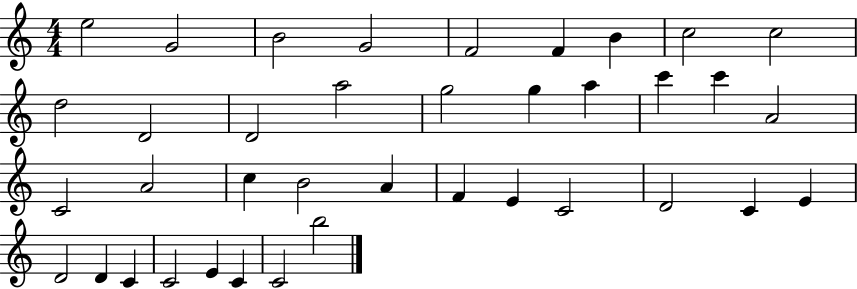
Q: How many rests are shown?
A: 0